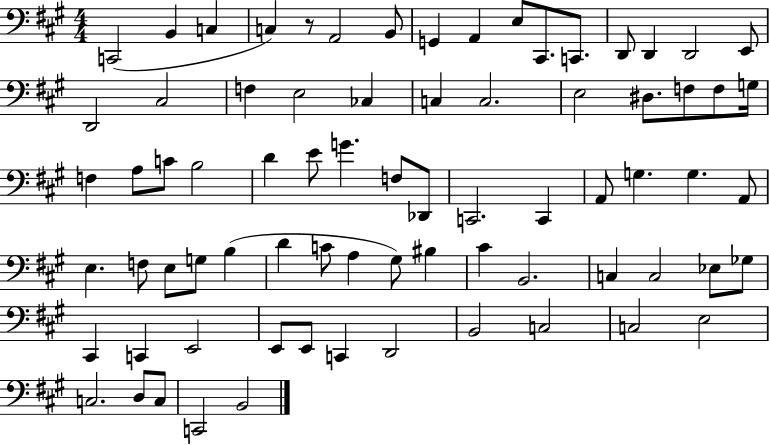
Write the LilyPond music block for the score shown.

{
  \clef bass
  \numericTimeSignature
  \time 4/4
  \key a \major
  c,2( b,4 c4 | c4) r8 a,2 b,8 | g,4 a,4 e8 cis,8. c,8. | d,8 d,4 d,2 e,8 | \break d,2 cis2 | f4 e2 ces4 | c4 c2. | e2 dis8. f8 f8 g16 | \break f4 a8 c'8 b2 | d'4 e'8 g'4. f8 des,8 | c,2. c,4 | a,8 g4. g4. a,8 | \break e4. f8 e8 g8 b4( | d'4 c'8 a4 gis8) bis4 | cis'4 b,2. | c4 c2 ees8 ges8 | \break cis,4 c,4 e,2 | e,8 e,8 c,4 d,2 | b,2 c2 | c2 e2 | \break c2. d8 c8 | c,2 b,2 | \bar "|."
}